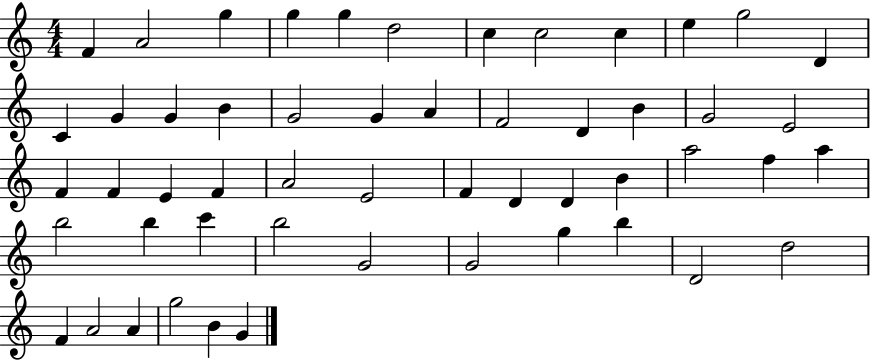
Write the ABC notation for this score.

X:1
T:
M:4/4
L:1/8
K:C
F2 A4 g2 | g2 g2 d4 | c2 c4 c2 | e2 g4 D2 |
C2 G2 G2 B2 | G4 G2 A2 | F4 D2 B2 | G4 E4 |
F2 F2 E2 F2 | A4 E4 | F2 D2 D2 B2 | a4 f2 a2 |
b4 b2 c'2 | b4 G4 | G4 g2 b2 | D4 d4 |
F2 A4 A2 | g4 B2 G2 |]